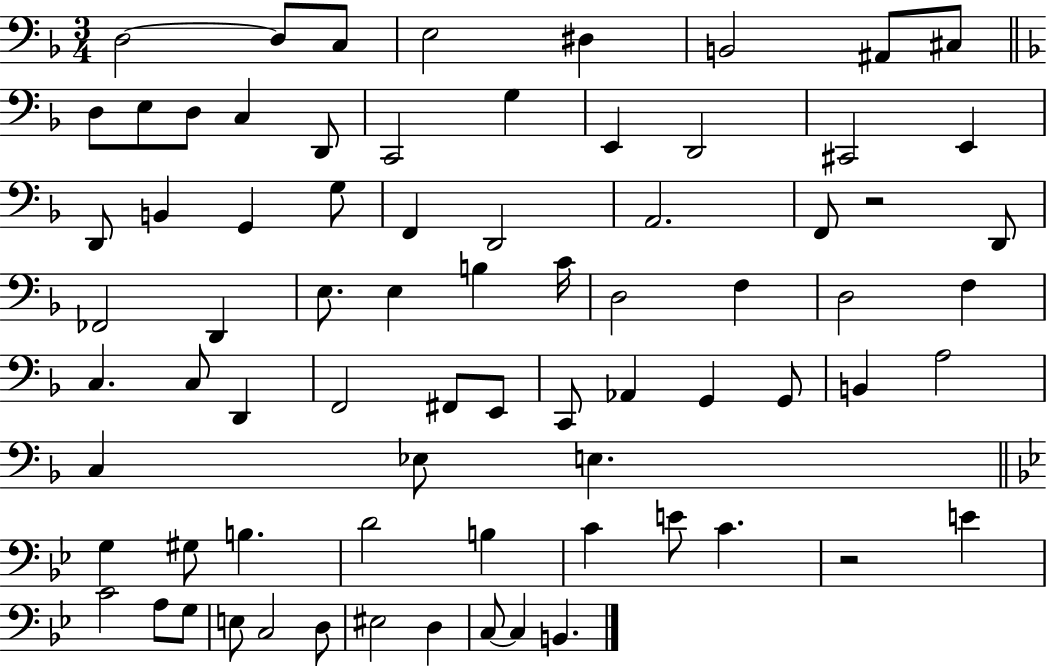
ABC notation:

X:1
T:
M:3/4
L:1/8
K:F clef=bass
D,4- D, C, | E,4 ^D,2 | =B,,4 ^A,, ^C, ||
K:F clef=bass
D, E, D, C,2 D,, | C,,4 G,2 | E,,2 D,,4 | ^C,,4 E,,2 |
D,, =B,,2 G,,2 G, | F,,2 D,,4 | A,,6 | F,, z4 D,, |
_F,,4 D,,2 | E,3/2 E,2 =B,2 C/2 | D,4 F,2 | D,4 F,2 |
C,3 C, D,,2 | F,,4 ^F,, E,, | C,, _A,,2 G,,2 G,, | =B,,2 A,4 |
C,2 _E, =E,3 ||
K:Gm clef=bass
G,2 ^G, =B,3 | D4 =B,2 | C2 =E C3 | z4 =E2 |
C4 A, G, | =E, C,4 D, | ^E,4 D,2 | C,- C,2 =B,,3 |]